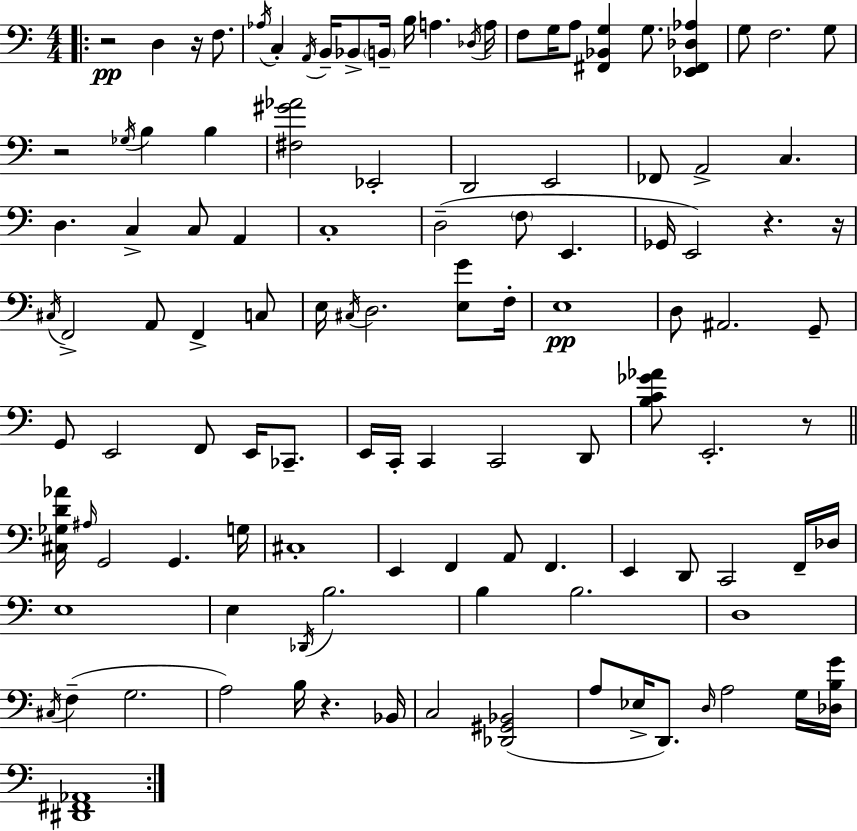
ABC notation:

X:1
T:
M:4/4
L:1/8
K:C clef=bass
|: !pp!z4 D,2 z/2 F,3/2 | {/_A,/2} .C,2 {/=A,,/2} !tenuto!B,,/2 !accent!_B,, !tenuto!=B,,/2 =B,/2 =A,3 {/_D,/2} =A,/2 | F, G,/2 A, [^F,,_B,,G,]2 G,3/2 [_E,,^F,,_D,_A,]2 | G, F,6 G, |
z4 {/_G,/2} B,2 B,2 | [^F,^G_A]4 ._E,,4 | D,,4 E,,4 | _F,, !accent!A,,4 C,3 |
D,3 !accent!C,2 C, A,,2 | .C,8 | (!tenuto!D,4 F, E,,3 | _G,,/2 E,,4) z3 z/2 |
{/^C,/2} !accent!F,,4 A,, !accent!F,,2 =C, | E,/2 {/^C,/2} D,6 [E,G] .F,/2 | !pp!E,8 | D, ^A,,6 !tenuto!G,, |
G,, E,,4 F,, E,,/2 !tenuto!_C,,3/2 | E,,/2 .C,,/2 C,,2 C,,4 D,, | [B,C_G_A] .E,,6 z ||
K:C clef=bass
[^C,_G,D_A]/2 {^A,/2} =G,,4 =G,,3 =G,/2 | .^C,8 | E,,2 F,,2 A,, F,,3 | E,,2 D,, C,,4 !tenuto!F,,/2 _D,/2 |
E,8 | E,2 {/_D,,/2} B,6 | B,2 B,6 | D,8 |
{/^C,/2} (!tenuto!F,2 G,6 | A,4) B,/2 z3 _B,,/2 | C,4 ([_D,,^G,,_B,,]4 | A, !accent!_E,/2 D,,3/2) {D,/2} A,4 G,/2 [_D,B,G]/2 |
[^D,,^F,,_A,,]8 :|